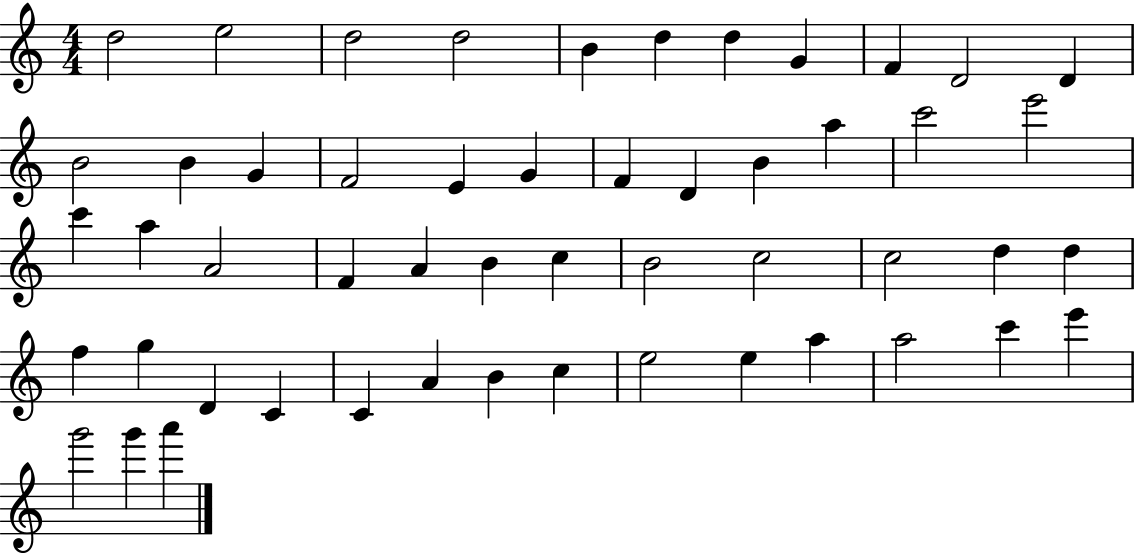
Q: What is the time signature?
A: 4/4